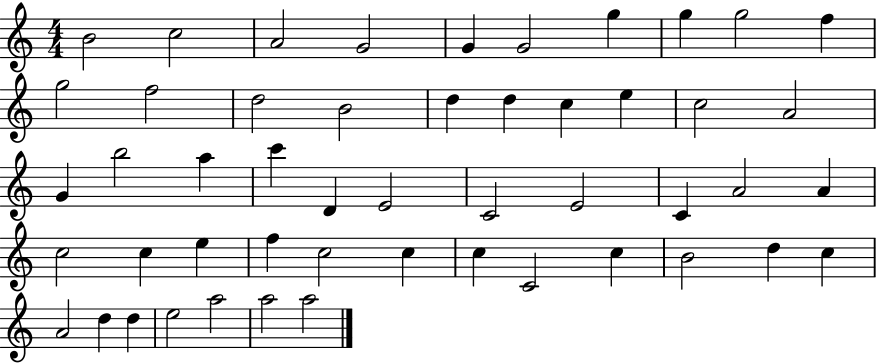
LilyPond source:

{
  \clef treble
  \numericTimeSignature
  \time 4/4
  \key c \major
  b'2 c''2 | a'2 g'2 | g'4 g'2 g''4 | g''4 g''2 f''4 | \break g''2 f''2 | d''2 b'2 | d''4 d''4 c''4 e''4 | c''2 a'2 | \break g'4 b''2 a''4 | c'''4 d'4 e'2 | c'2 e'2 | c'4 a'2 a'4 | \break c''2 c''4 e''4 | f''4 c''2 c''4 | c''4 c'2 c''4 | b'2 d''4 c''4 | \break a'2 d''4 d''4 | e''2 a''2 | a''2 a''2 | \bar "|."
}